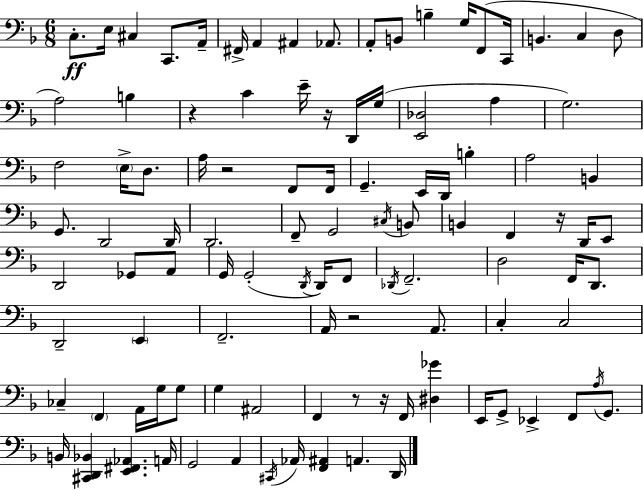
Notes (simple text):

C3/e. E3/s C#3/q C2/e. A2/s F#2/s A2/q A#2/q Ab2/e. A2/e B2/e B3/q G3/s F2/e C2/s B2/q. C3/q D3/e A3/h B3/q R/q C4/q E4/s R/s D2/s G3/s [E2,Db3]/h A3/q G3/h. F3/h E3/s D3/e. A3/s R/h F2/e F2/s G2/q. E2/s D2/s B3/q A3/h B2/q G2/e. D2/h D2/s D2/h. F2/e G2/h {C#3/s} B2/e B2/q F2/q R/s D2/s E2/e D2/h Gb2/e A2/e G2/s G2/h {D2/s} D2/s F2/e {Db2/s} F2/h. D3/h F2/s D2/e. D2/h E2/q F2/h. A2/s R/h A2/e. C3/q C3/h Cb3/q F2/q A2/s G3/s G3/e G3/q A#2/h F2/q R/e R/s F2/s [D#3,Gb4]/q E2/s G2/e Eb2/q F2/e {A3/s} G2/e. B2/s [C#2,D2,Bb2]/q [E2,F#2,Ab2]/q. A2/s G2/h A2/q {C#2/s} Ab2/s [F2,A#2]/q A2/q. D2/s